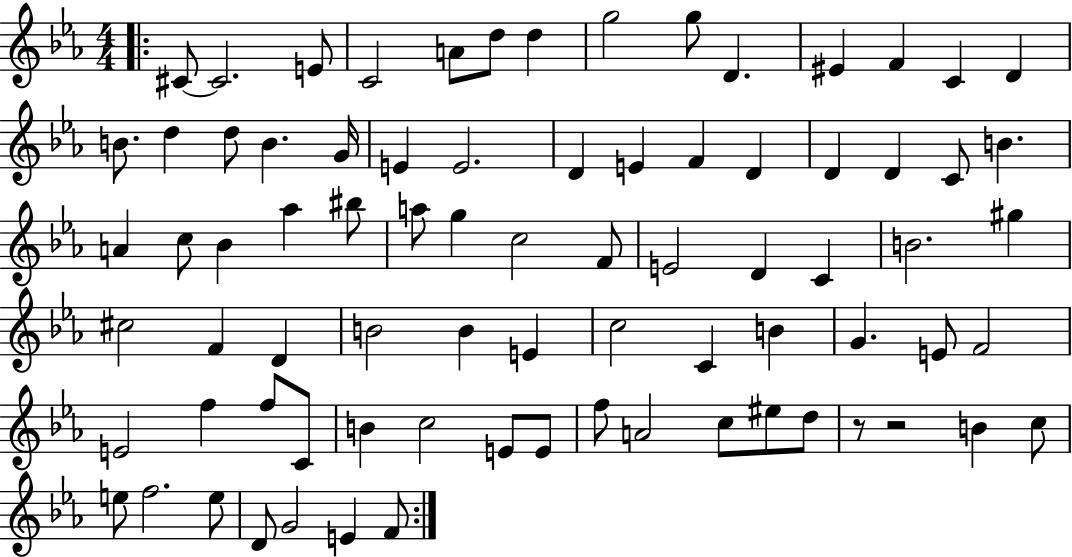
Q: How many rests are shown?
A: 2